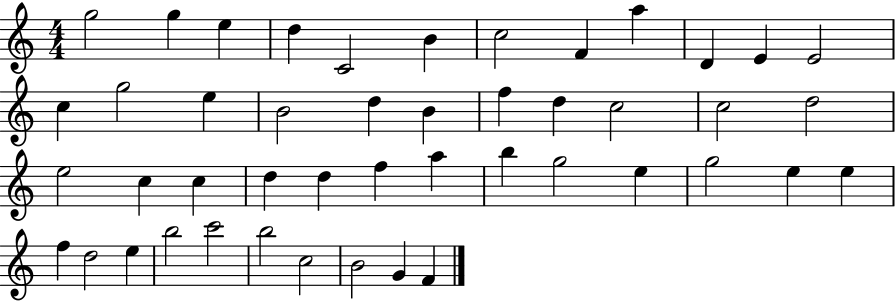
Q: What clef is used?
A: treble